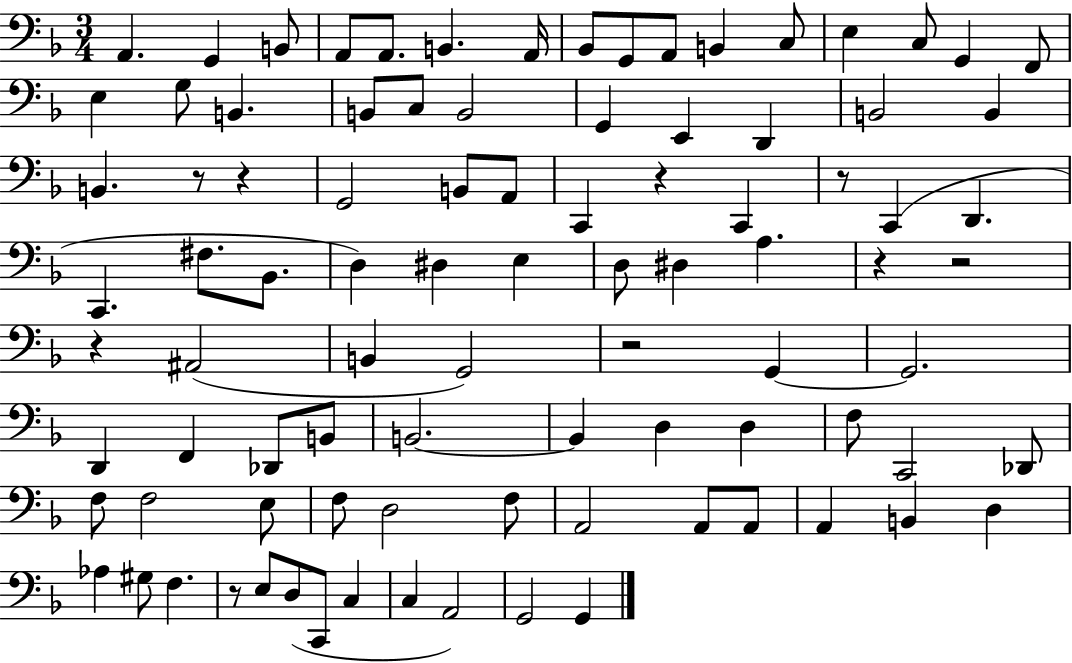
A2/q. G2/q B2/e A2/e A2/e. B2/q. A2/s Bb2/e G2/e A2/e B2/q C3/e E3/q C3/e G2/q F2/e E3/q G3/e B2/q. B2/e C3/e B2/h G2/q E2/q D2/q B2/h B2/q B2/q. R/e R/q G2/h B2/e A2/e C2/q R/q C2/q R/e C2/q D2/q. C2/q. F#3/e. Bb2/e. D3/q D#3/q E3/q D3/e D#3/q A3/q. R/q R/h R/q A#2/h B2/q G2/h R/h G2/q G2/h. D2/q F2/q Db2/e B2/e B2/h. B2/q D3/q D3/q F3/e C2/h Db2/e F3/e F3/h E3/e F3/e D3/h F3/e A2/h A2/e A2/e A2/q B2/q D3/q Ab3/q G#3/e F3/q. R/e E3/e D3/e C2/e C3/q C3/q A2/h G2/h G2/q